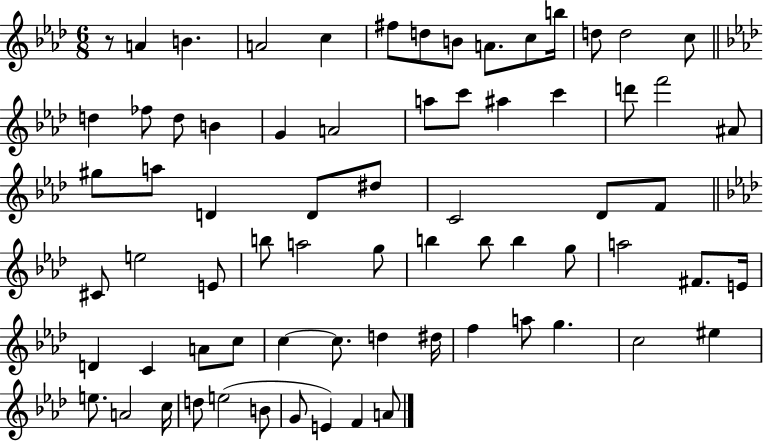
{
  \clef treble
  \numericTimeSignature
  \time 6/8
  \key aes \major
  r8 a'4 b'4. | a'2 c''4 | fis''8 d''8 b'8 a'8. c''8 b''16 | d''8 d''2 c''8 | \break \bar "||" \break \key f \minor d''4 fes''8 d''8 b'4 | g'4 a'2 | a''8 c'''8 ais''4 c'''4 | d'''8 f'''2 ais'8 | \break gis''8 a''8 d'4 d'8 dis''8 | c'2 des'8 f'8 | \bar "||" \break \key aes \major cis'8 e''2 e'8 | b''8 a''2 g''8 | b''4 b''8 b''4 g''8 | a''2 fis'8. e'16 | \break d'4 c'4 a'8 c''8 | c''4~ c''8. d''4 dis''16 | f''4 a''8 g''4. | c''2 eis''4 | \break e''8. a'2 c''16 | d''8 e''2( b'8 | g'8 e'4) f'4 a'8 | \bar "|."
}